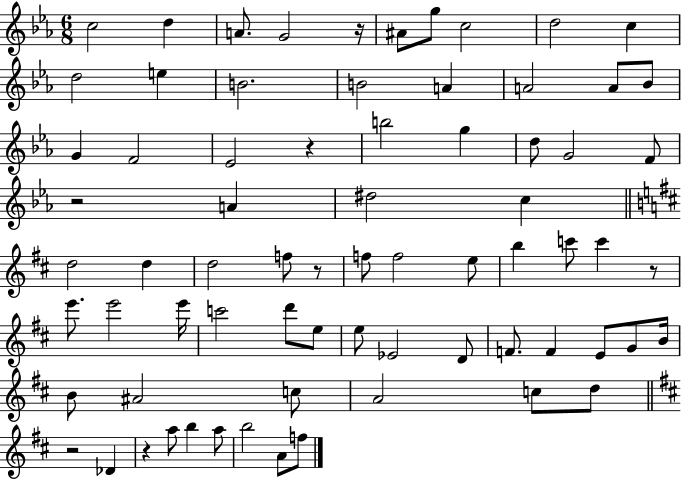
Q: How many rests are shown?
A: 7